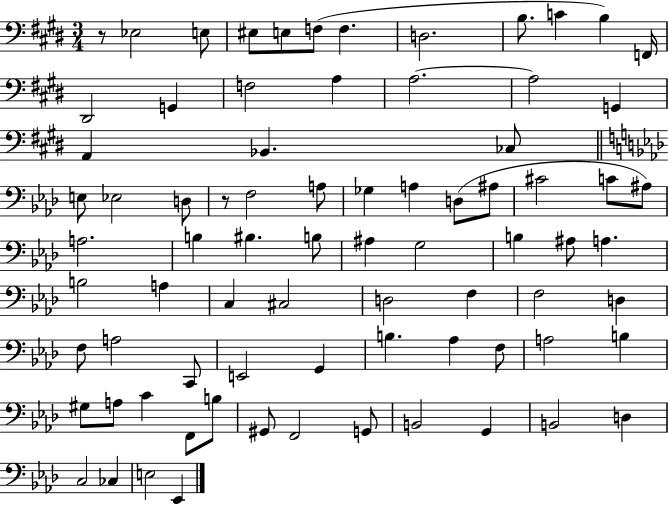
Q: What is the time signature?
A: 3/4